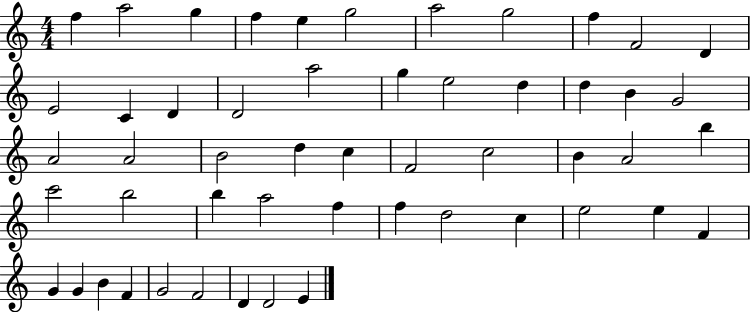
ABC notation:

X:1
T:
M:4/4
L:1/8
K:C
f2 a4 g2 | f2 e2 g4 | a4 g4 | f2 F4 D2 |
E4 C2 D2 | D4 a4 | g2 e4 d2 | d2 B2 G4 |
A4 A4 | B4 d2 c2 | F4 c4 | B2 A4 b2 |
c'4 b4 | b2 a4 f2 | f2 d4 c2 | e4 e2 F2 |
G2 G2 B2 F2 | G4 F4 | D2 D4 E2 |]